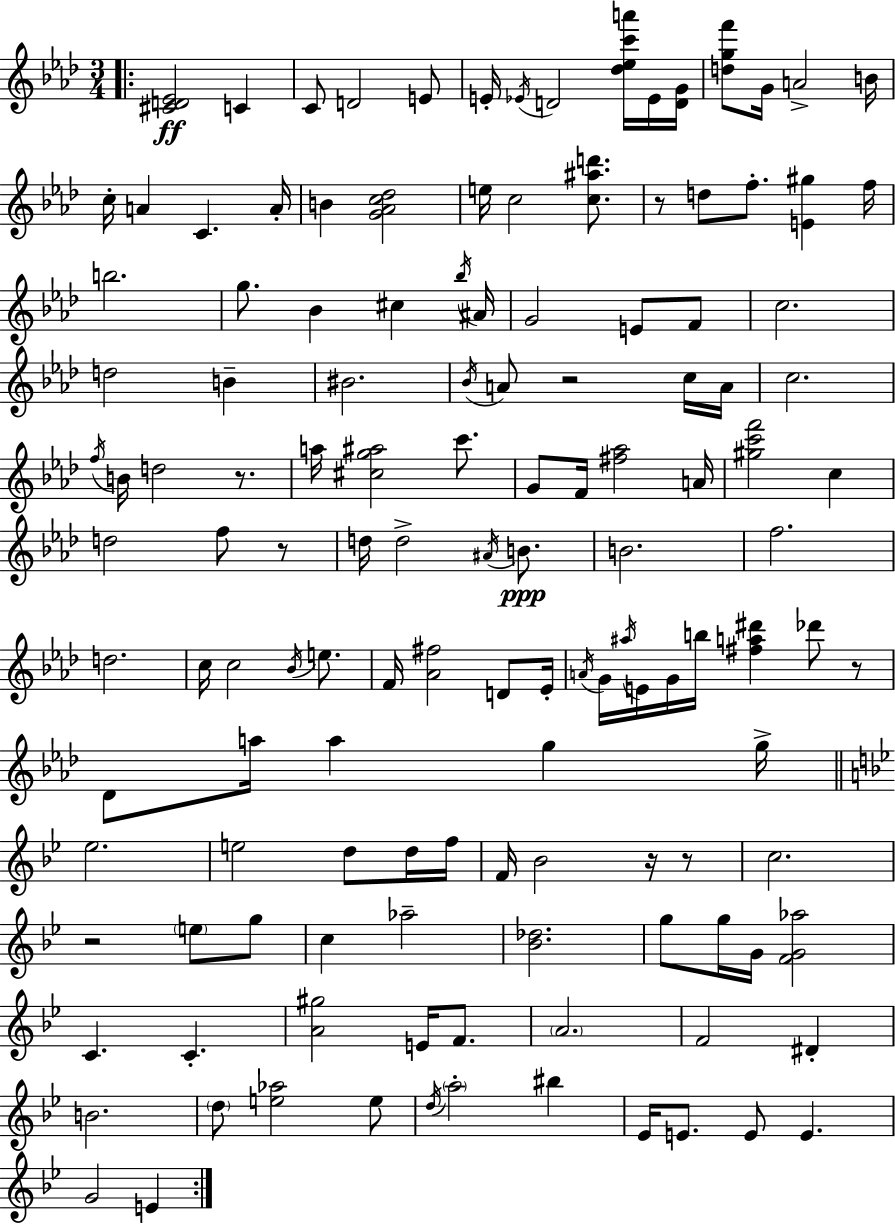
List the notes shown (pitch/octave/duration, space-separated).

[C#4,D4,Eb4]/h C4/q C4/e D4/h E4/e E4/s {Eb4/s} D4/h [Db5,Eb5,C6,A6]/s Eb4/s [D4,G4]/s [D5,G5,F6]/e G4/s A4/h B4/s C5/s A4/q C4/q. A4/s B4/q [G4,Ab4,C5,Db5]/h E5/s C5/h [C5,A#5,D6]/e. R/e D5/e F5/e. [E4,G#5]/q F5/s B5/h. G5/e. Bb4/q C#5/q {Bb5/s} A#4/s G4/h E4/e F4/e C5/h. D5/h B4/q B#4/h. {Bb4/s} A4/e R/h C5/s A4/s C5/h. {F5/s} B4/s D5/h R/e. A5/s [C#5,G5,A#5]/h C6/e. G4/e F4/s [F#5,Ab5]/h A4/s [G#5,C6,F6]/h C5/q D5/h F5/e R/e D5/s D5/h {A#4/s} B4/e. B4/h. F5/h. D5/h. C5/s C5/h {Bb4/s} E5/e. F4/s [Ab4,F#5]/h D4/e Eb4/s {A4/s} G4/s {A#5/s} E4/s G4/s B5/s [F#5,A5,D#6]/q Db6/e R/e Db4/e A5/s A5/q G5/q G5/s Eb5/h. E5/h D5/e D5/s F5/s F4/s Bb4/h R/s R/e C5/h. R/h E5/e G5/e C5/q Ab5/h [Bb4,Db5]/h. G5/e G5/s G4/s [F4,G4,Ab5]/h C4/q. C4/q. [A4,G#5]/h E4/s F4/e. A4/h. F4/h D#4/q B4/h. D5/e [E5,Ab5]/h E5/e {D5/s} A5/h B#5/q Eb4/s E4/e. E4/e E4/q. G4/h E4/q